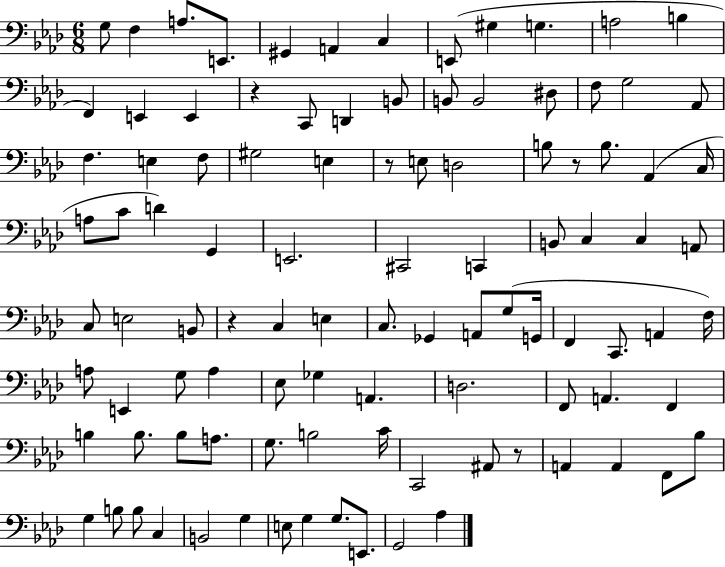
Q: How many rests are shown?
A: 5